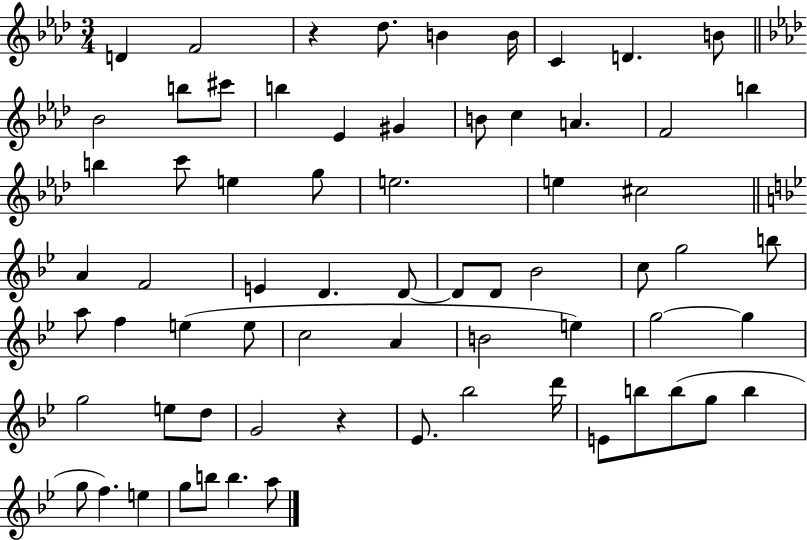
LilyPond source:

{
  \clef treble
  \numericTimeSignature
  \time 3/4
  \key aes \major
  d'4 f'2 | r4 des''8. b'4 b'16 | c'4 d'4. b'8 | \bar "||" \break \key aes \major bes'2 b''8 cis'''8 | b''4 ees'4 gis'4 | b'8 c''4 a'4. | f'2 b''4 | \break b''4 c'''8 e''4 g''8 | e''2. | e''4 cis''2 | \bar "||" \break \key bes \major a'4 f'2 | e'4 d'4. d'8~ | d'8 d'8 bes'2 | c''8 g''2 b''8 | \break a''8 f''4 e''4( e''8 | c''2 a'4 | b'2 e''4) | g''2~ g''4 | \break g''2 e''8 d''8 | g'2 r4 | ees'8. bes''2 d'''16 | e'8 b''8 b''8( g''8 b''4 | \break g''8 f''4.) e''4 | g''8 b''8 b''4. a''8 | \bar "|."
}